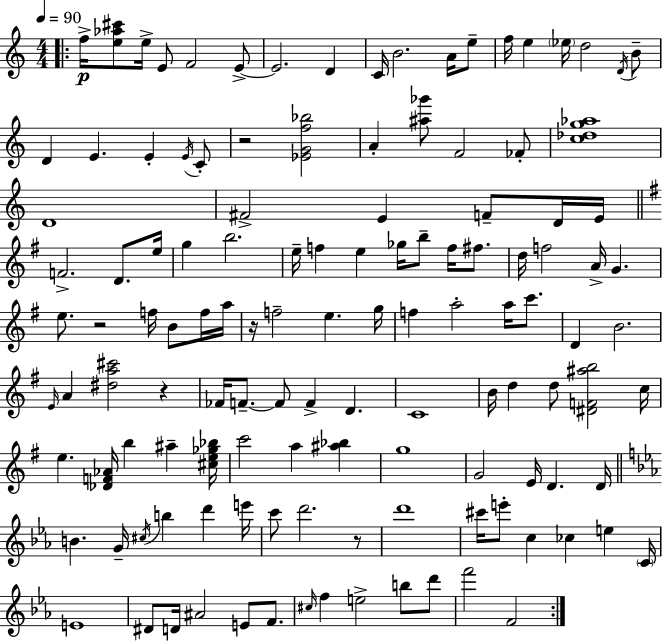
{
  \clef treble
  \numericTimeSignature
  \time 4/4
  \key a \minor
  \tempo 4 = 90
  \repeat volta 2 { \bar ".|:" f''16->\p <e'' aes'' cis'''>8 e''16-> e'8 f'2 e'8->~ | e'2. d'4 | c'16 b'2. a'16 e''8-- | f''16 e''4 \parenthesize ees''16 d''2 \acciaccatura { d'16 } b'8-- | \break d'4 e'4. e'4-. \acciaccatura { e'16 } c'8-. | r2 <ees' g' f'' bes''>2 | a'4-. <ais'' ges'''>8 f'2 fes'8-. | <c'' des'' g'' aes''>1 | \break d'1 | fis'2-> e'4 f'8-- d'16 e'16 | \bar "||" \break \key g \major f'2.-> d'8. e''16 | g''4 b''2. | e''16-- f''4 e''4 ges''16 b''8-- f''16 fis''8. | d''16 f''2 a'16-> g'4. | \break e''8. r2 f''16 b'8 f''16 a''16 | r16 f''2-- e''4. g''16 | f''4 a''2-. a''16 c'''8. | d'4 b'2. | \break \grace { e'16 } a'4 <dis'' a'' cis'''>2 r4 | fes'16 f'8.--~ f'8 f'4-> d'4. | c'1 | b'16 d''4 d''8 <dis' f' ais'' b''>2 c''16 | \break e''4. <des' f' aes'>16 b''4 ais''4-- <cis'' e'' ges'' bes''>16 | c'''2 a''4 <ais'' bes''>4 | g''1 | g'2 e'16 d'4. d'16 | \break \bar "||" \break \key c \minor b'4. g'16-- \acciaccatura { cis''16 } b''4 d'''4 e'''16 | c'''8 d'''2. r8 | d'''1 | cis'''16 e'''8-. c''4 ces''4 e''4 \parenthesize c'16 | \break e'1 | dis'8 d'16 ais'2 e'8 f'8. | \grace { cis''16 } f''4 e''2-> b''8 d'''8 | f'''2 f'2 | \break }
}